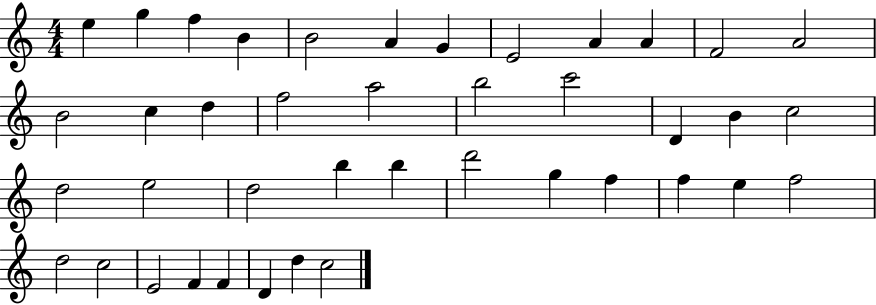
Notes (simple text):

E5/q G5/q F5/q B4/q B4/h A4/q G4/q E4/h A4/q A4/q F4/h A4/h B4/h C5/q D5/q F5/h A5/h B5/h C6/h D4/q B4/q C5/h D5/h E5/h D5/h B5/q B5/q D6/h G5/q F5/q F5/q E5/q F5/h D5/h C5/h E4/h F4/q F4/q D4/q D5/q C5/h